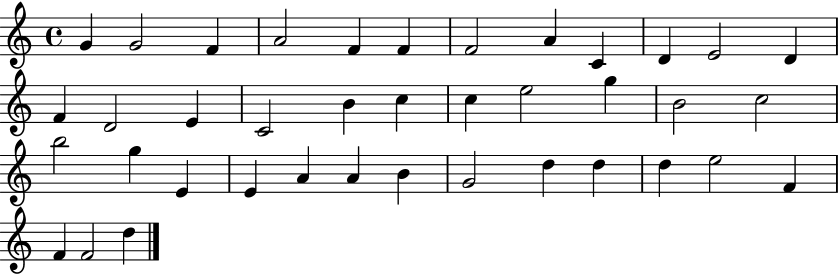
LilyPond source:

{
  \clef treble
  \time 4/4
  \defaultTimeSignature
  \key c \major
  g'4 g'2 f'4 | a'2 f'4 f'4 | f'2 a'4 c'4 | d'4 e'2 d'4 | \break f'4 d'2 e'4 | c'2 b'4 c''4 | c''4 e''2 g''4 | b'2 c''2 | \break b''2 g''4 e'4 | e'4 a'4 a'4 b'4 | g'2 d''4 d''4 | d''4 e''2 f'4 | \break f'4 f'2 d''4 | \bar "|."
}